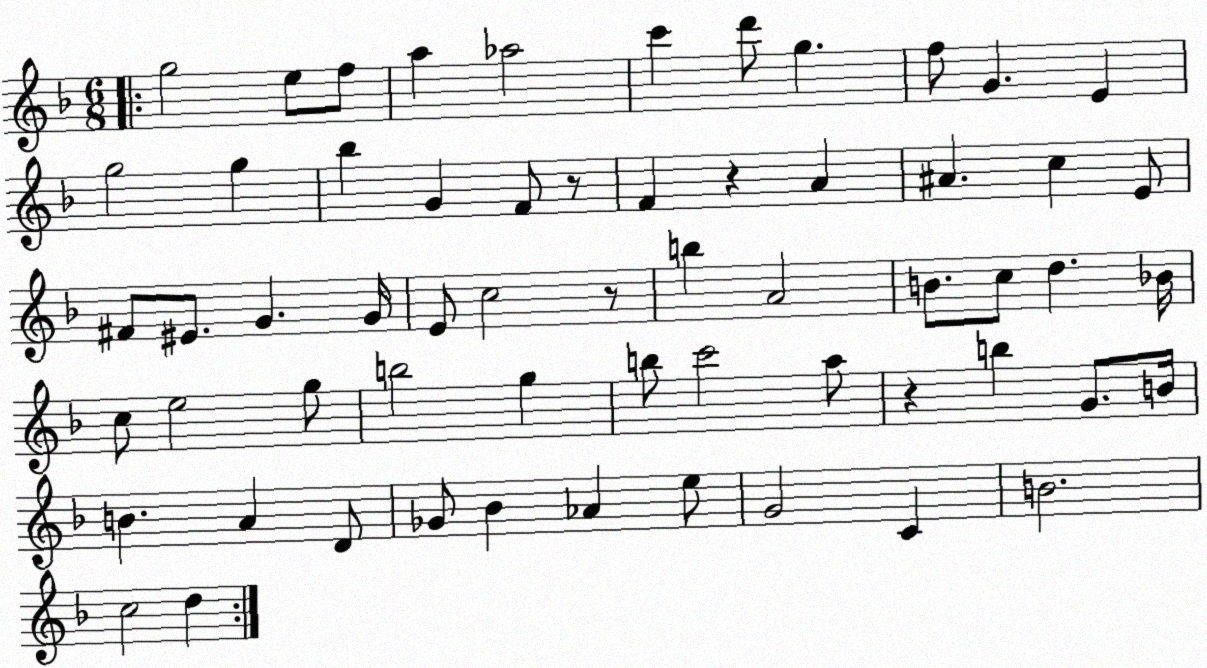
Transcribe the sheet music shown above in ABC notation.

X:1
T:
M:6/8
L:1/8
K:F
|: g4 e f | a2 _a4 | c'2 d' g3 | f G3 E2 |
g4 g2 | b2 G2 F z | F2 z2 A2 | ^A3 c2 E |
^F ^E3/2 G3 G/2 | E c4 z | =b2 A4 | =B3/2 c d3 _B/2 |
c e4 g | =b4 g2 | =b c'4 a | z2 =b2 G3/2 =B/2 |
=B3 A2 D | _G B2 _A2 e | G4 C2 | =B6 |
c4 d2 :|